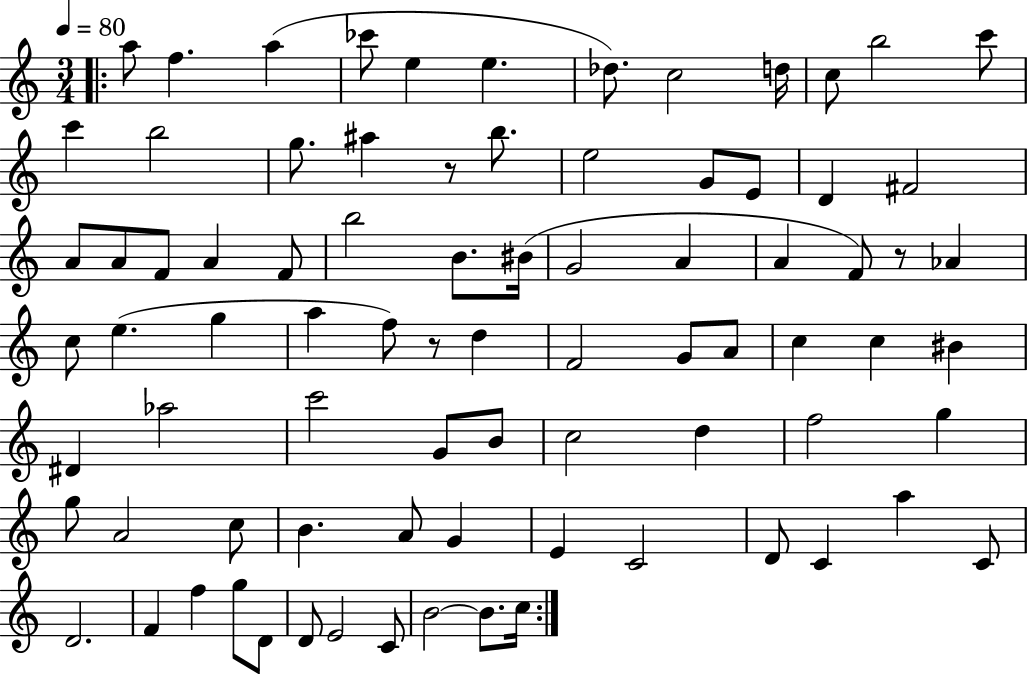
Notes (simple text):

A5/e F5/q. A5/q Cb6/e E5/q E5/q. Db5/e. C5/h D5/s C5/e B5/h C6/e C6/q B5/h G5/e. A#5/q R/e B5/e. E5/h G4/e E4/e D4/q F#4/h A4/e A4/e F4/e A4/q F4/e B5/h B4/e. B#4/s G4/h A4/q A4/q F4/e R/e Ab4/q C5/e E5/q. G5/q A5/q F5/e R/e D5/q F4/h G4/e A4/e C5/q C5/q B#4/q D#4/q Ab5/h C6/h G4/e B4/e C5/h D5/q F5/h G5/q G5/e A4/h C5/e B4/q. A4/e G4/q E4/q C4/h D4/e C4/q A5/q C4/e D4/h. F4/q F5/q G5/e D4/e D4/e E4/h C4/e B4/h B4/e. C5/s